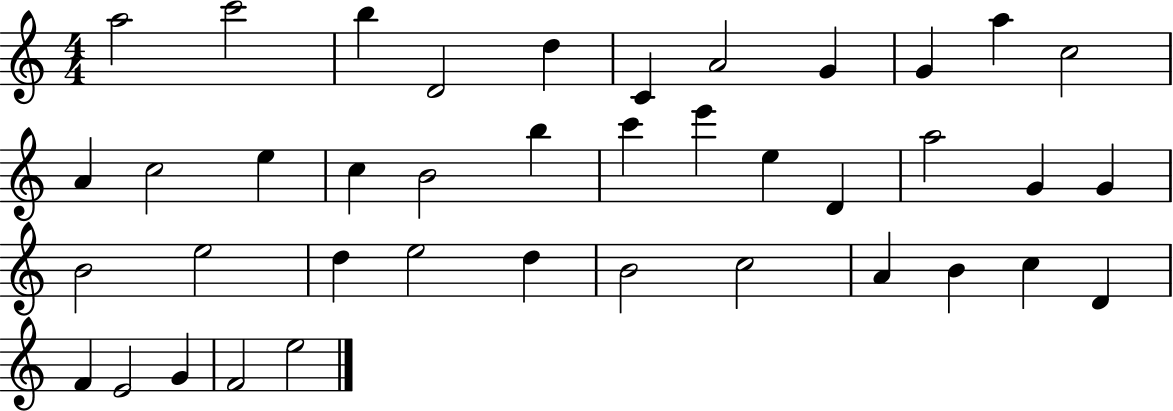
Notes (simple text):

A5/h C6/h B5/q D4/h D5/q C4/q A4/h G4/q G4/q A5/q C5/h A4/q C5/h E5/q C5/q B4/h B5/q C6/q E6/q E5/q D4/q A5/h G4/q G4/q B4/h E5/h D5/q E5/h D5/q B4/h C5/h A4/q B4/q C5/q D4/q F4/q E4/h G4/q F4/h E5/h